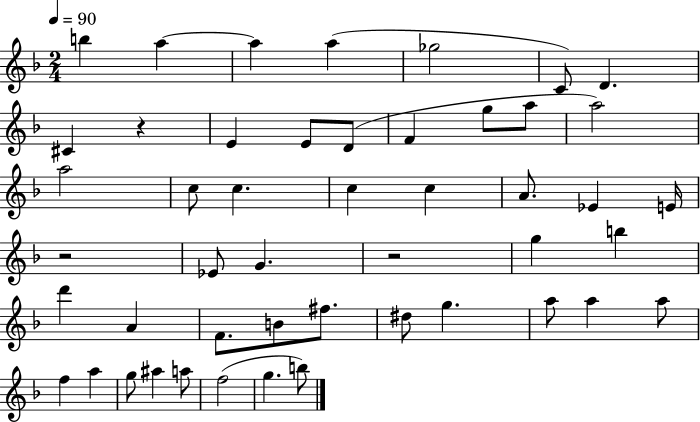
{
  \clef treble
  \numericTimeSignature
  \time 2/4
  \key f \major
  \tempo 4 = 90
  b''4 a''4~ | a''4 a''4( | ges''2 | c'8) d'4. | \break cis'4 r4 | e'4 e'8 d'8( | f'4 g''8 a''8 | a''2) | \break a''2 | c''8 c''4. | c''4 c''4 | a'8. ees'4 e'16 | \break r2 | ees'8 g'4. | r2 | g''4 b''4 | \break d'''4 a'4 | f'8. b'8 fis''8. | dis''8 g''4. | a''8 a''4 a''8 | \break f''4 a''4 | g''8 ais''4 a''8 | f''2( | g''4. b''8) | \break \bar "|."
}